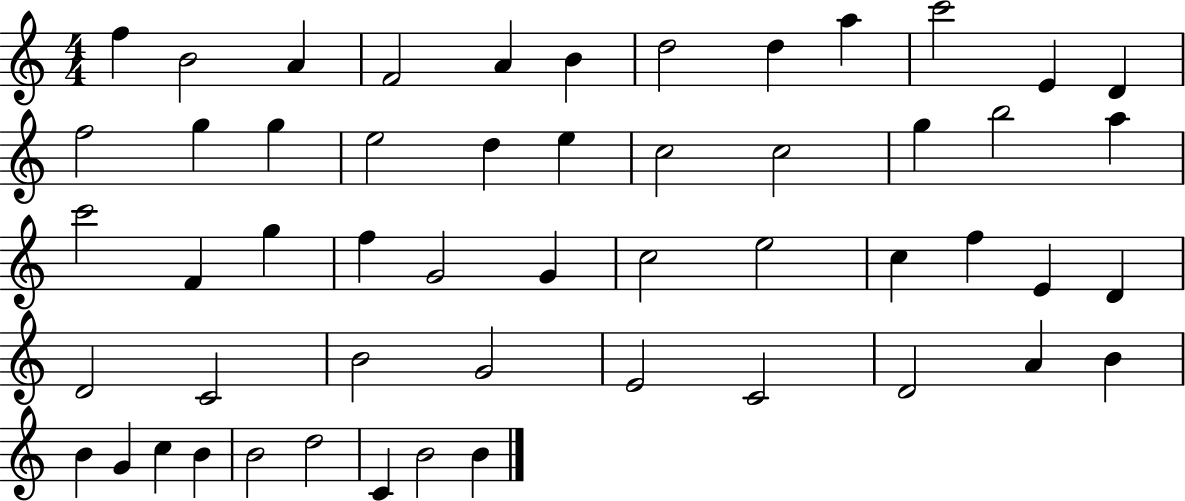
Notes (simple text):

F5/q B4/h A4/q F4/h A4/q B4/q D5/h D5/q A5/q C6/h E4/q D4/q F5/h G5/q G5/q E5/h D5/q E5/q C5/h C5/h G5/q B5/h A5/q C6/h F4/q G5/q F5/q G4/h G4/q C5/h E5/h C5/q F5/q E4/q D4/q D4/h C4/h B4/h G4/h E4/h C4/h D4/h A4/q B4/q B4/q G4/q C5/q B4/q B4/h D5/h C4/q B4/h B4/q